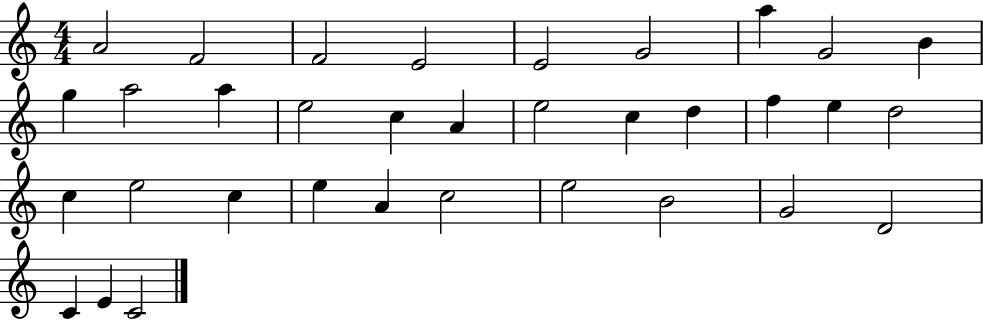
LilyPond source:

{
  \clef treble
  \numericTimeSignature
  \time 4/4
  \key c \major
  a'2 f'2 | f'2 e'2 | e'2 g'2 | a''4 g'2 b'4 | \break g''4 a''2 a''4 | e''2 c''4 a'4 | e''2 c''4 d''4 | f''4 e''4 d''2 | \break c''4 e''2 c''4 | e''4 a'4 c''2 | e''2 b'2 | g'2 d'2 | \break c'4 e'4 c'2 | \bar "|."
}